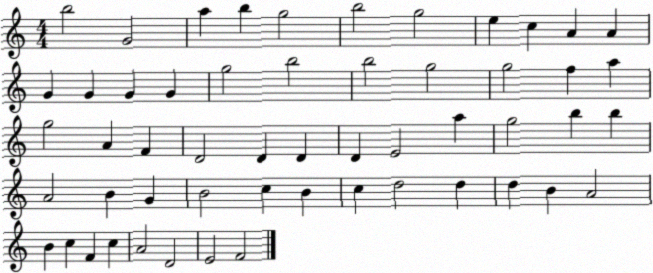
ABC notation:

X:1
T:
M:4/4
L:1/8
K:C
b4 G4 | a2 b2 g4 | b4 g4 | e2 c2 A2 A2 |
G2 G2 G2 G2 | g4 b4 | b4 g4 | g4 f2 a2 |
g4 A2 F2 | D4 D2 D2 | D2 E4 a2 | g4 b2 b2 |
A4 B2 G2 | B4 c2 B2 | c2 d4 d2 | d2 B2 A4 |
B2 c2 F2 c2 | A4 D4 | E4 F4 |]